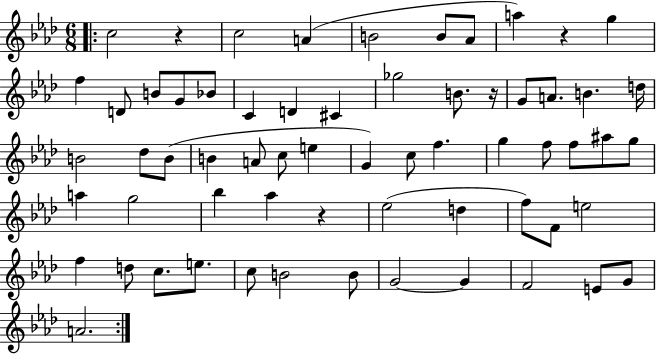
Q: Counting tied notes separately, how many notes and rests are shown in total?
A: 63